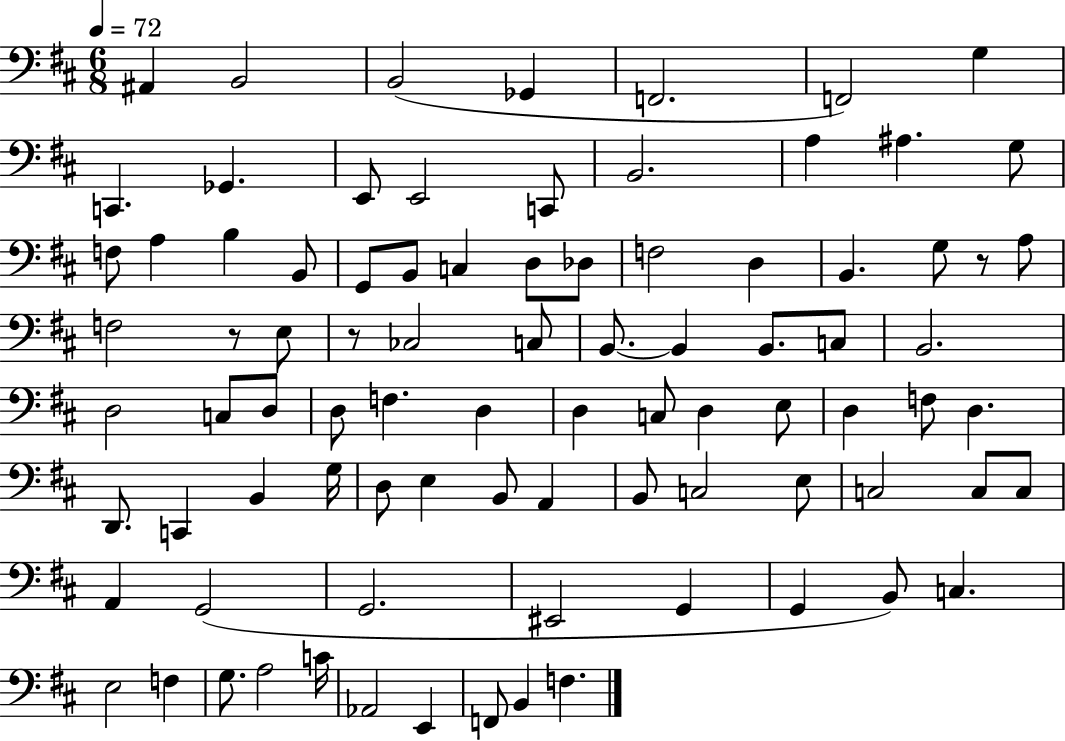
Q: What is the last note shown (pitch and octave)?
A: F3